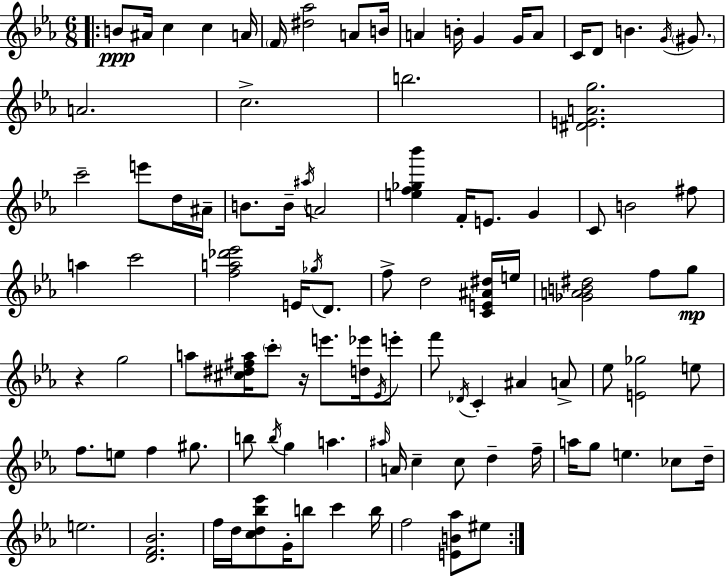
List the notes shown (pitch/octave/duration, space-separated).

B4/e A#4/s C5/q C5/q A4/s F4/s [D#5,Ab5]/h A4/e B4/s A4/q B4/s G4/q G4/s A4/e C4/s D4/e B4/q. {G4/s} G#4/e. A4/h. C5/h. B5/h. [D#4,E4,A4,G5]/h. C6/h E6/e D5/s A#4/s B4/e. B4/s {A#5/s} A4/h [E5,F5,Gb5,Bb6]/q F4/s E4/e. G4/q C4/e B4/h F#5/e A5/q C6/h [F5,A5,Db6,Eb6]/h E4/s {Gb5/s} D4/e. F5/e D5/h [C4,E4,A#4,D#5]/s E5/s [Gb4,A4,B4,D#5]/h F5/e G5/e R/q G5/h A5/e [C#5,D#5,F#5,A5]/s C6/e R/s E6/e. [D5,Eb6]/s {Eb4/s} E6/e F6/e {Db4/s} C4/q A#4/q A4/e Eb5/e [E4,Gb5]/h E5/e F5/e. E5/e F5/q G#5/e. B5/e {B5/s} G5/q A5/q. {A#5/s} A4/s C5/q C5/e D5/q F5/s A5/s G5/e E5/q. Cb5/e D5/s E5/h. [D4,F4,Bb4]/h. F5/s D5/s [C5,D5,Bb5,Eb6]/e G4/s B5/e C6/q B5/s F5/h [E4,B4,Ab5]/e E#5/e